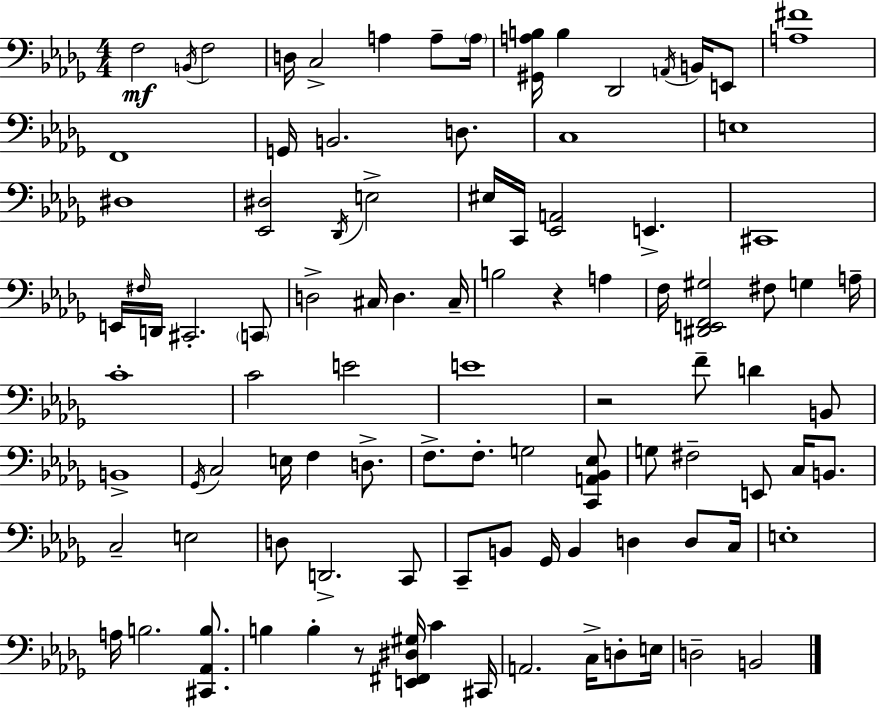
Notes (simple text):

F3/h {B2/s} F3/h D3/s C3/h A3/q A3/e A3/s [G#2,A3,B3]/s B3/q Db2/h {A2/s} B2/s E2/e [A3,F#4]/w F2/w G2/s B2/h. D3/e. C3/w E3/w D#3/w [Eb2,D#3]/h {Db2/s} E3/h E#3/s C2/s [Eb2,A2]/h E2/q. C#2/w E2/s {F#3/s} D2/s C#2/h. C2/e D3/h C#3/s D3/q. C#3/s B3/h R/q A3/q F3/s [D#2,E2,F2,G#3]/h F#3/e G3/q A3/s C4/w C4/h E4/h E4/w R/h F4/e D4/q B2/e B2/w {Gb2/s} C3/h E3/s F3/q D3/e. F3/e. F3/e. G3/h [C2,A2,Bb2,Eb3]/e G3/e F#3/h E2/e C3/s B2/e. C3/h E3/h D3/e D2/h. C2/e C2/e B2/e Gb2/s B2/q D3/q D3/e C3/s E3/w A3/s B3/h. [C#2,Ab2,B3]/e. B3/q B3/q R/e [E2,F#2,D#3,G#3]/s C4/q C#2/s A2/h. C3/s D3/e E3/s D3/h B2/h